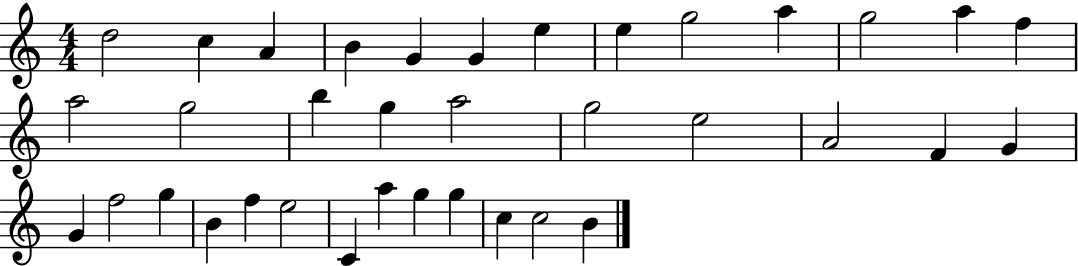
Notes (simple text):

D5/h C5/q A4/q B4/q G4/q G4/q E5/q E5/q G5/h A5/q G5/h A5/q F5/q A5/h G5/h B5/q G5/q A5/h G5/h E5/h A4/h F4/q G4/q G4/q F5/h G5/q B4/q F5/q E5/h C4/q A5/q G5/q G5/q C5/q C5/h B4/q